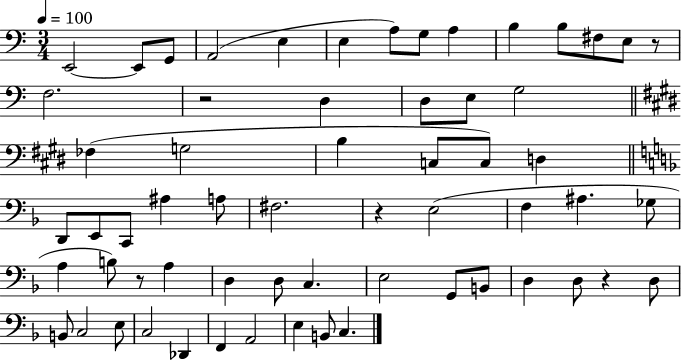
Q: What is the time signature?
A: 3/4